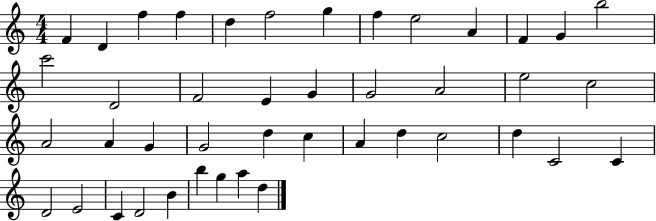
F4/q D4/q F5/q F5/q D5/q F5/h G5/q F5/q E5/h A4/q F4/q G4/q B5/h C6/h D4/h F4/h E4/q G4/q G4/h A4/h E5/h C5/h A4/h A4/q G4/q G4/h D5/q C5/q A4/q D5/q C5/h D5/q C4/h C4/q D4/h E4/h C4/q D4/h B4/q B5/q G5/q A5/q D5/q